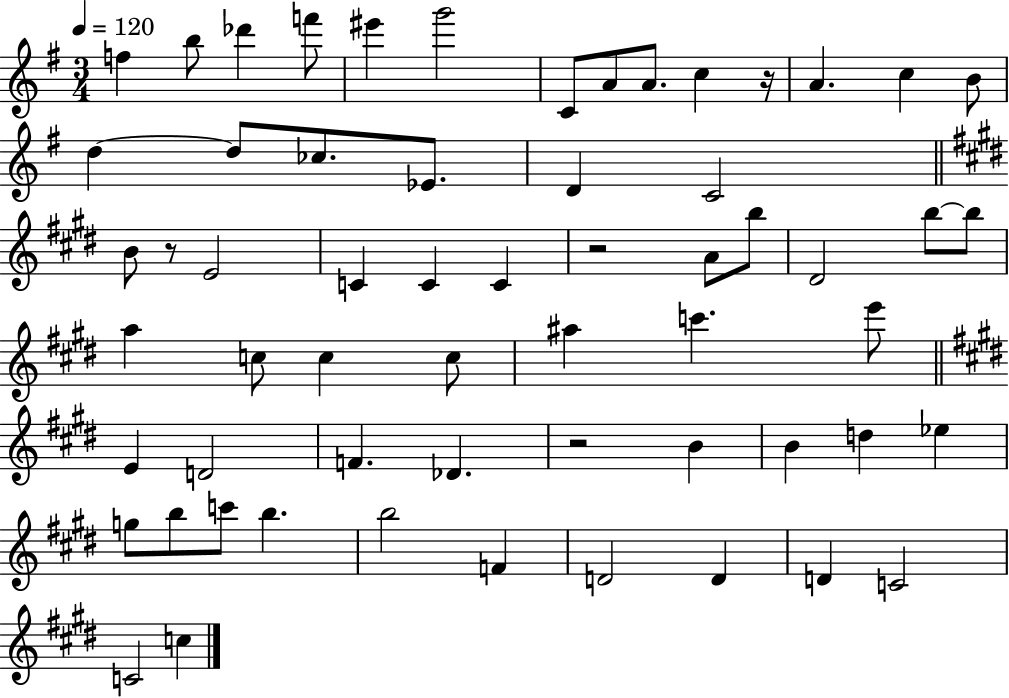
X:1
T:
M:3/4
L:1/8
Q:1/4=120
K:G
=f2 b _d'2 =f' | ^e'2 g'4 | C A A3/2 c2 z/2 | A3 c2 B |
d2- d _c3/2 _E3/2 | D2 C4 ||
K:E
B z E4 | =C2 =C2 =C2 | z4 A b | D4 b- b |
a2 =c =c2 =c | ^a2 =c'3 e' ||
K:E
E2 =D4 | =F3 _D3 | z4 B2 | B2 =d2 _e2 |
=g b =c' b3 | b4 =F2 | =D4 =D2 | =D2 =C4 |
=C4 =c2 |]